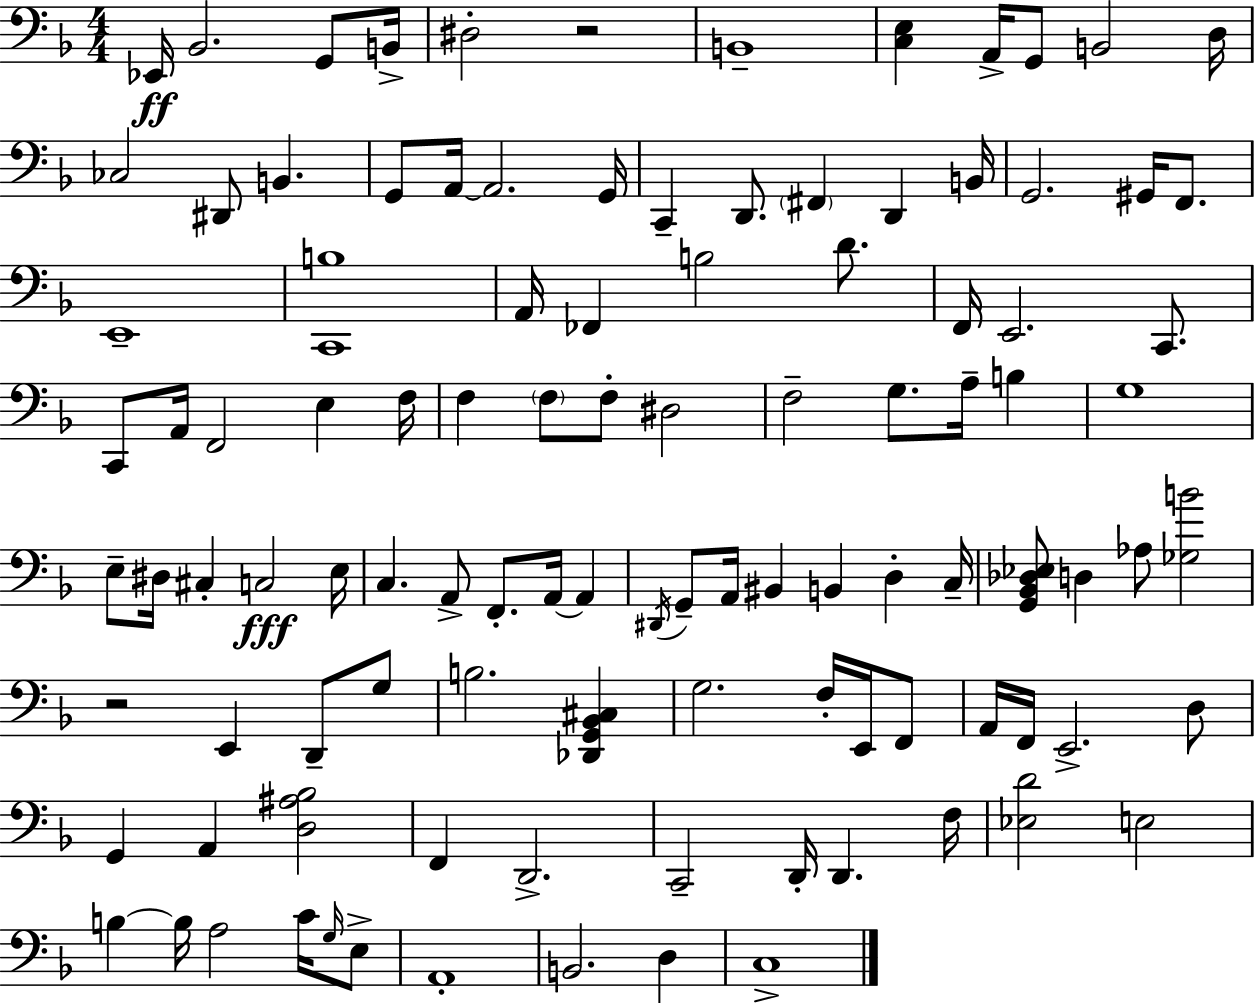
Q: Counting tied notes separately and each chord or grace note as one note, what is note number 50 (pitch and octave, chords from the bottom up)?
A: E3